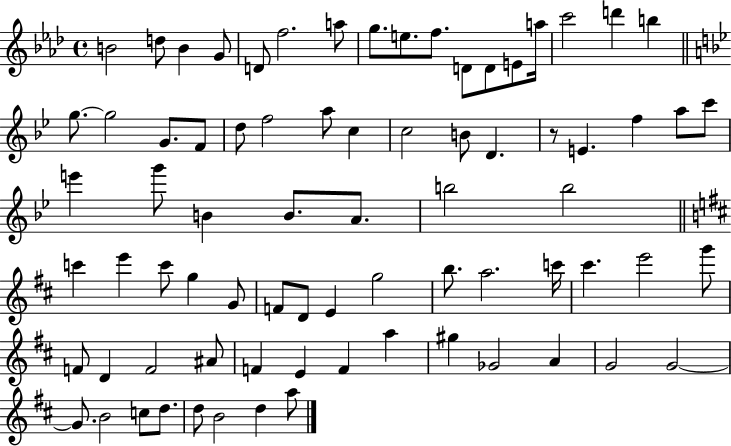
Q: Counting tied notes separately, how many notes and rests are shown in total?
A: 76